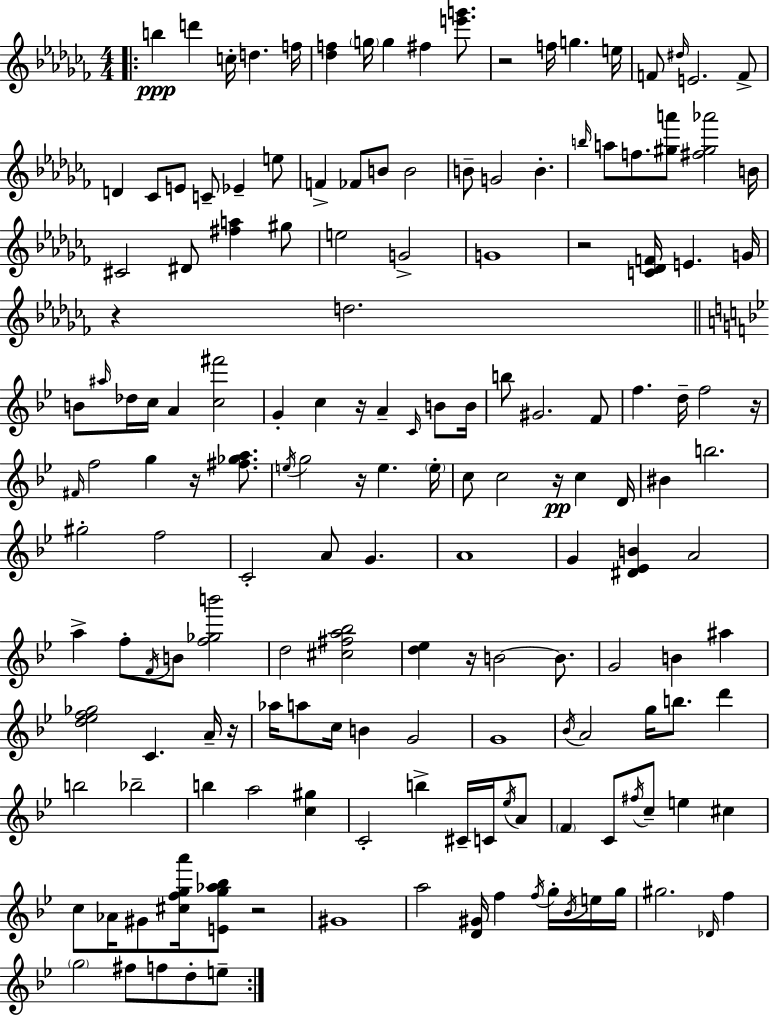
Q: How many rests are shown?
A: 11